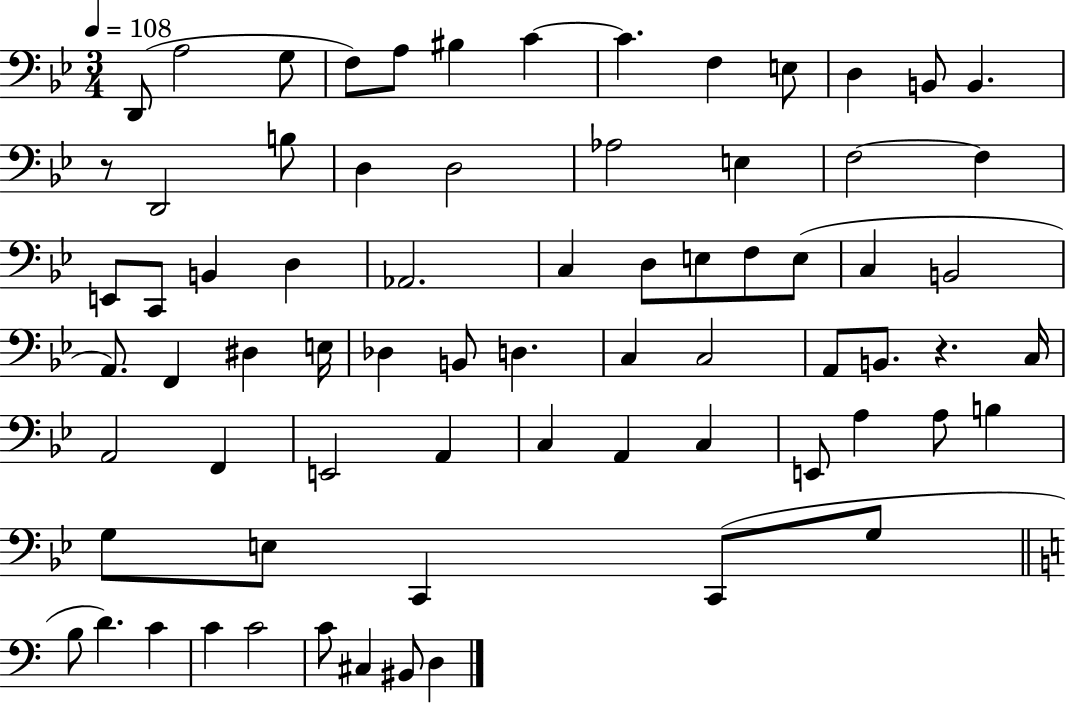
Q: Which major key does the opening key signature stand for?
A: Bb major